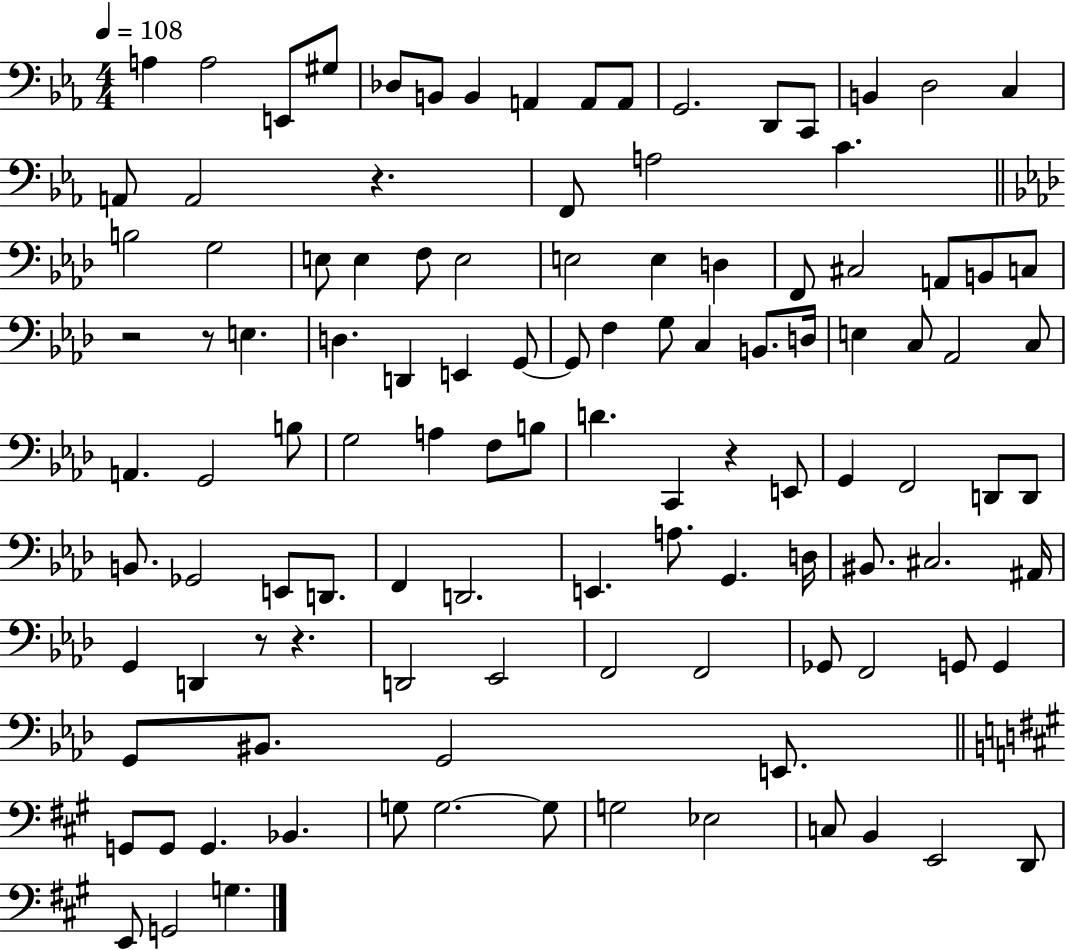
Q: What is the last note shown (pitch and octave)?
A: G3